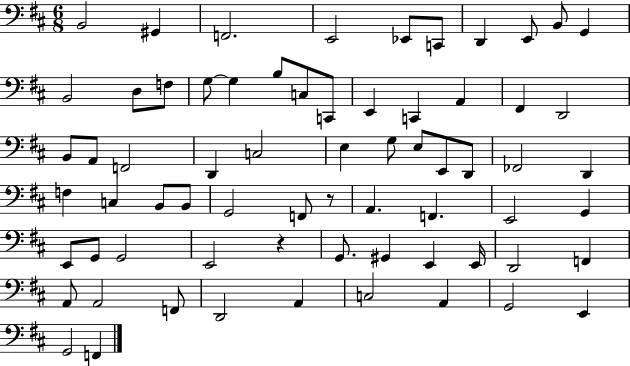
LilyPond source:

{
  \clef bass
  \numericTimeSignature
  \time 6/8
  \key d \major
  b,2 gis,4 | f,2. | e,2 ees,8 c,8 | d,4 e,8 b,8 g,4 | \break b,2 d8 f8 | g8~ g4 b8 c8 c,8 | e,4 c,4 a,4 | fis,4 d,2 | \break b,8 a,8 f,2 | d,4 c2 | e4 g8 e8 e,8 d,8 | fes,2 d,4 | \break f4 c4 b,8 b,8 | g,2 f,8 r8 | a,4. f,4. | e,2 g,4 | \break e,8 g,8 g,2 | e,2 r4 | g,8. gis,4 e,4 e,16 | d,2 f,4 | \break a,8 a,2 f,8 | d,2 a,4 | c2 a,4 | g,2 e,4 | \break g,2 f,4 | \bar "|."
}